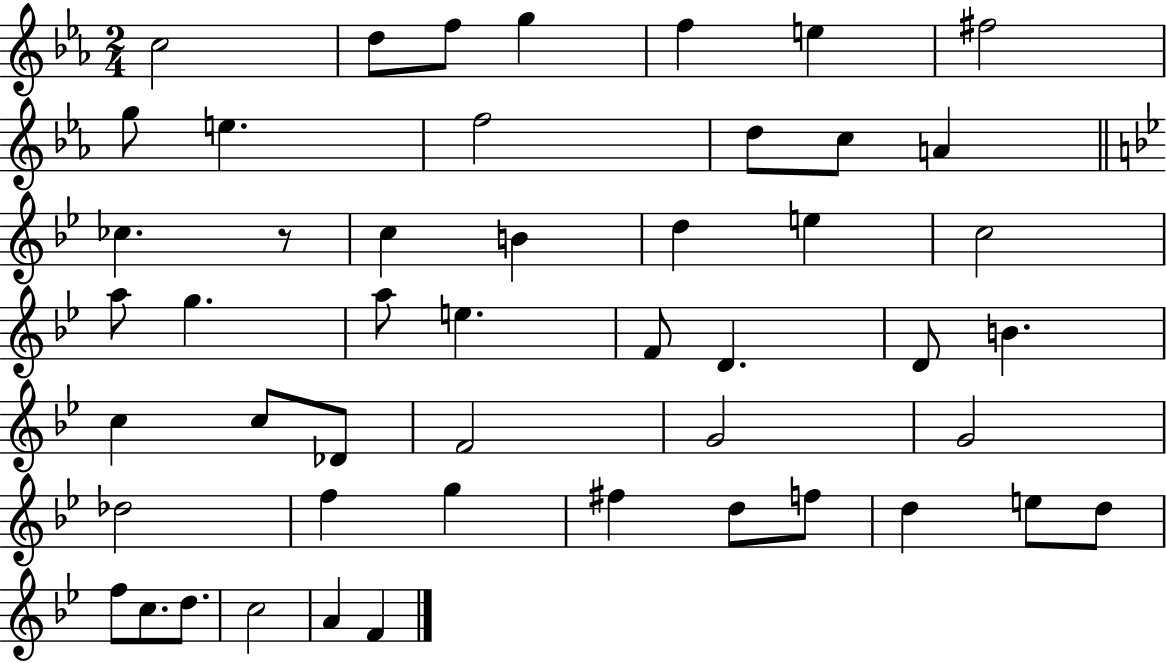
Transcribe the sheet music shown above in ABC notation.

X:1
T:
M:2/4
L:1/8
K:Eb
c4 | d f g2 | f2 =e2 | ^f4 |
g =e3 | f4 | d c =A2 ||
K:Bb
_c3 z | c2 =B2 | d2 =e2 | c4 |
a g3 | a =e3 | F D3 | D =B3 |
c2 c _D | F4 | G4 | G4 |
_d4 | f2 g2 | ^f2 d =f | d2 =e d |
f c3/2 d3/2 | c4 | A2 F2 |]